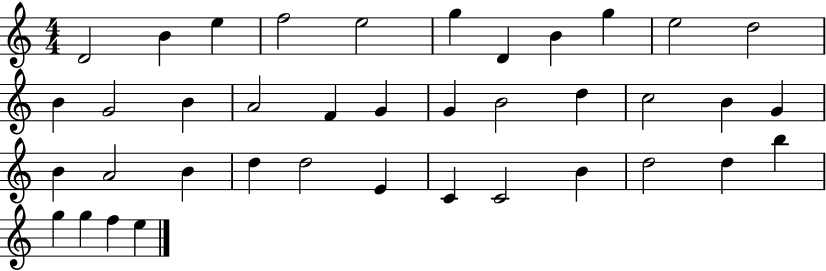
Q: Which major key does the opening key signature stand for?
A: C major